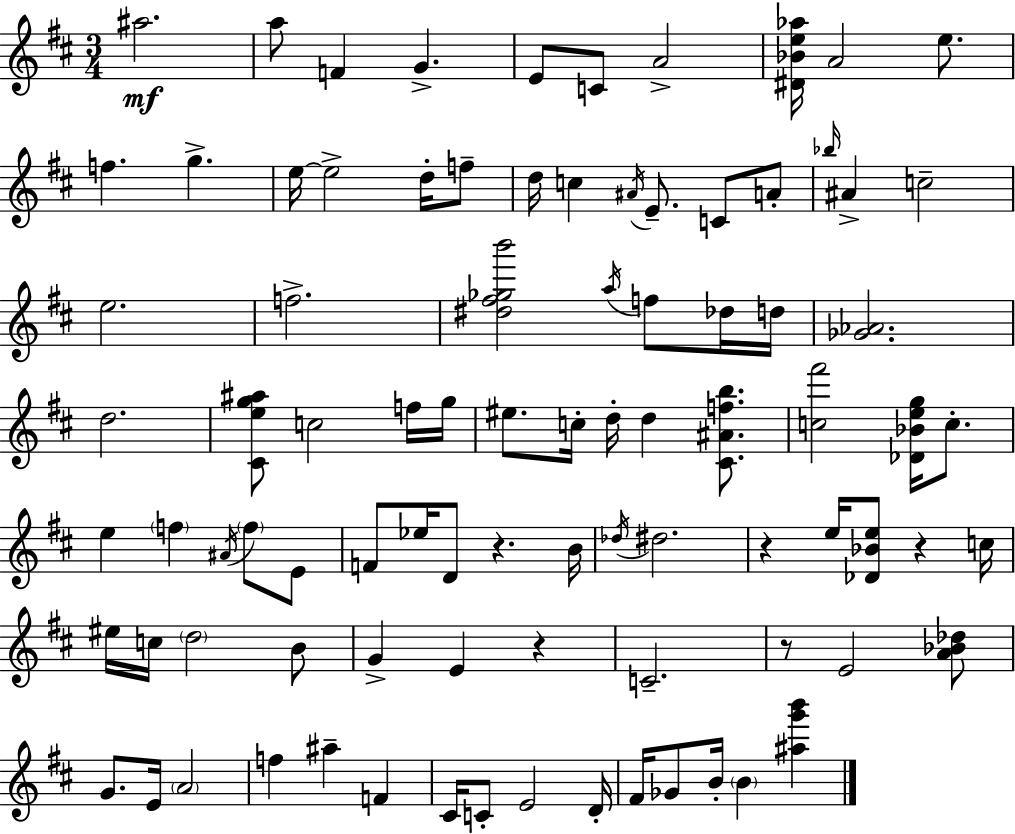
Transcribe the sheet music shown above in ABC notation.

X:1
T:
M:3/4
L:1/8
K:D
!mf!^a6 | a =F2 !accent!G3 | E =C !accent!A4 | [^D_Be_a]/2 =A4 e3/2 |
=f3 !accent!g3 | e/2- !accent!e4 .d/2 !tenuto!=f | d/2 =c2 {/^A/2} !tenuto!E3/2 =C .=A | {_b/2} !accent!^A2 !tenuto!=c4 |
e6 | !accent!=f6 | [^df_gb']4 {/a/2} =f _d/2 =d/2 | [_G_A]6 |
d6 | [Ceg^a] =c4 =f/2 g/2 | ^e3/2 .=c/2 .d/2 d2 [^C^A=fb]3/2 | [=cf']4 [_D_Beg]/2 .=c3/2 |
e2 =f2 {/^A/2} =f E | =F _e/2 D z3 B/2 | {/_d/2} ^d6 | z2 e/2 [_D_Be] z2 =c/2 |
^e/2 =c/2 d4 B | !accent!G2 E2 z2 | !tenuto!=C6 | z E4 [A_B_d] |
G3/2 E/2 A4 | =f2 !tenuto!^a2 =F2 | C/2 .=C E4 .D/2 | F/2 _G .B/2 B2 [^a=g'b']2 |]